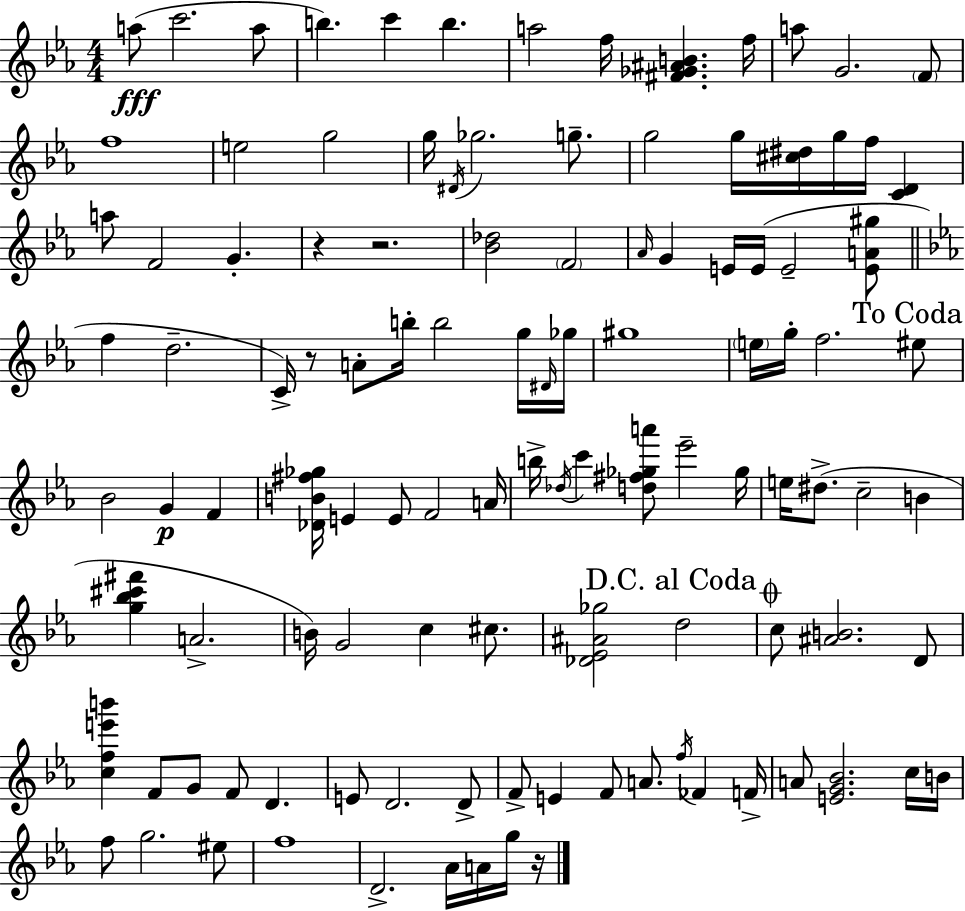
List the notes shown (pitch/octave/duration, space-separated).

A5/e C6/h. A5/e B5/q. C6/q B5/q. A5/h F5/s [F#4,Gb4,A#4,B4]/q. F5/s A5/e G4/h. F4/e F5/w E5/h G5/h G5/s {D#4/s} Gb5/h. G5/e. G5/h G5/s [C#5,D#5]/s G5/s F5/s [C4,D4]/q A5/e F4/h G4/q. R/q R/h. [Bb4,Db5]/h F4/h {Ab4/s} G4/q E4/s E4/s E4/h [E4,A4,G#5]/e F5/q D5/h. C4/s R/e A4/e B5/s B5/h G5/s {D#4/s} Gb5/s G#5/w E5/s G5/s F5/h. E#5/e Bb4/h G4/q F4/q [Db4,B4,F#5,Gb5]/s E4/q E4/e F4/h A4/s B5/s {Db5/s} C6/q [D5,F#5,Gb5,A6]/e Eb6/h Gb5/s E5/s D#5/e. C5/h B4/q [G5,Bb5,C#6,F#6]/q A4/h. B4/s G4/h C5/q C#5/e. [Db4,Eb4,A#4,Gb5]/h D5/h C5/e [A#4,B4]/h. D4/e [C5,F5,E6,B6]/q F4/e G4/e F4/e D4/q. E4/e D4/h. D4/e F4/e E4/q F4/e A4/e. {F5/s} Fb4/q F4/s A4/e [E4,G4,Bb4]/h. C5/s B4/s F5/e G5/h. E#5/e F5/w D4/h. Ab4/s A4/s G5/s R/s